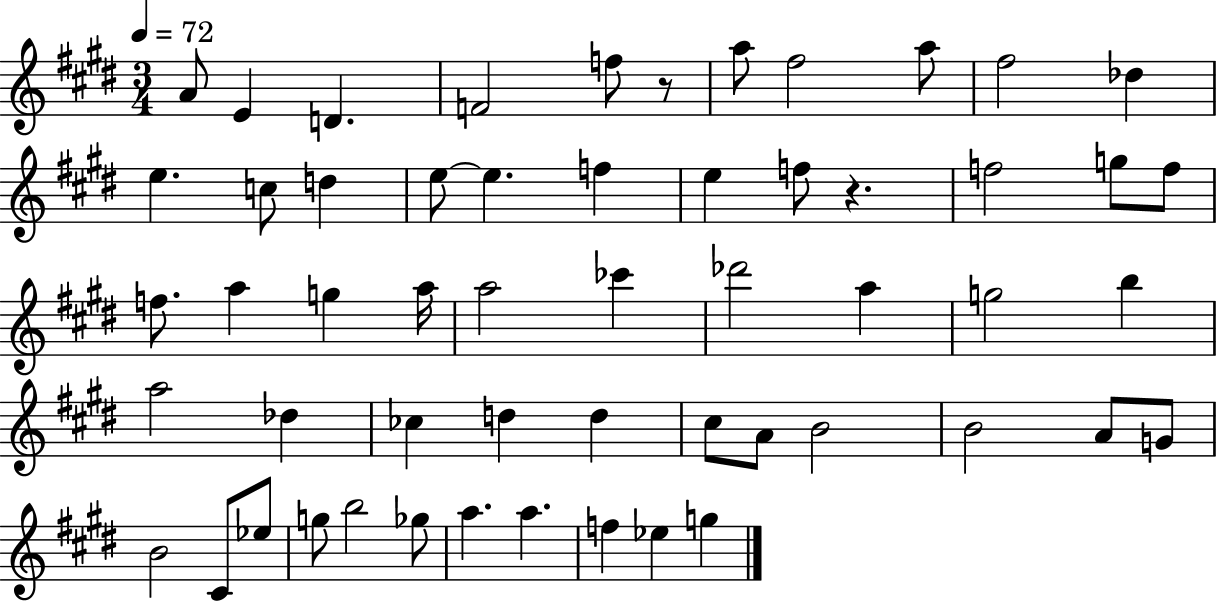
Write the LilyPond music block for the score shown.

{
  \clef treble
  \numericTimeSignature
  \time 3/4
  \key e \major
  \tempo 4 = 72
  a'8 e'4 d'4. | f'2 f''8 r8 | a''8 fis''2 a''8 | fis''2 des''4 | \break e''4. c''8 d''4 | e''8~ e''4. f''4 | e''4 f''8 r4. | f''2 g''8 f''8 | \break f''8. a''4 g''4 a''16 | a''2 ces'''4 | des'''2 a''4 | g''2 b''4 | \break a''2 des''4 | ces''4 d''4 d''4 | cis''8 a'8 b'2 | b'2 a'8 g'8 | \break b'2 cis'8 ees''8 | g''8 b''2 ges''8 | a''4. a''4. | f''4 ees''4 g''4 | \break \bar "|."
}